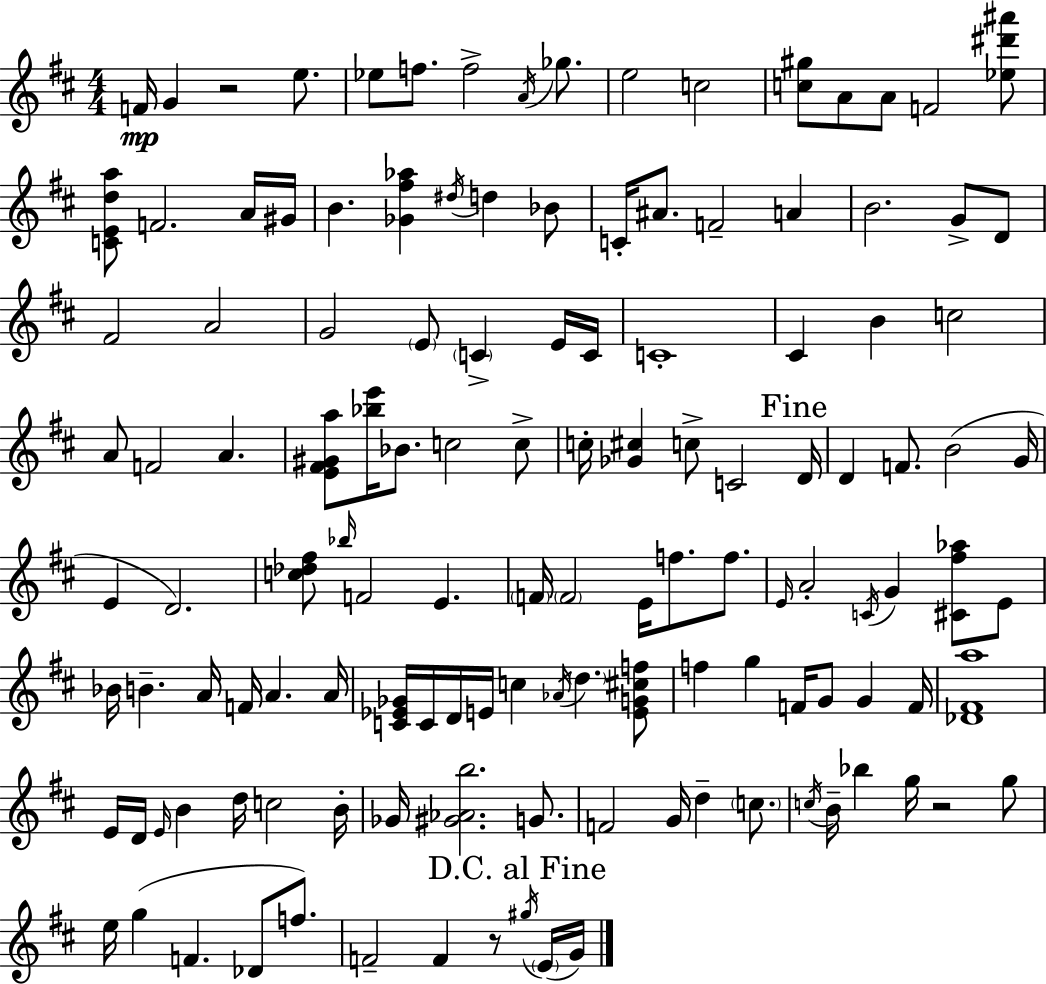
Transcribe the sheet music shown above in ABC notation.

X:1
T:
M:4/4
L:1/8
K:D
!mp!=F/2 G2 z4 e3/2 | _e =f3/2 !accent!=f4 {/A/2} _g3/2 | e4 =c4 | [=c^g] A A =F4 [_e^d'^a'] |
[=CEda] =F6 A/2 ^G/2 | B3 [_Gf_a]2 {/^d/2} =d2 _B | .=C/2 ^A3/2 !tenuto!=F4 =A2 | B6 !accent!G D |
F4 A4 | G4 E !accent!=C2 E/2 =C/2 | .=C8 | C2 B2 =c4 |
A =F4 A3 | [EF^Ga] [_be']/2 _B3/2 =c4 !accent!=c | .=c/2 [_G^c]2 !accent!=c =C4 D/2 "^Fine"| D2 =F3/2 (B4 G/2 |
E2 D6) | [=c_df] {_b/2} =F4 E3 | =F/2 =F4 E/2 =f3/2 =f3/2 | {E/2} .A4 {/=C/2} G2 [^Cf_a] E |
_B/2 !tenuto!=B3 A/2 =F/2 A3 A/2 | [=C_E_G]/2 =C/2 D/2 =E/2 =c2 {/_A/2} d3 [=E=G^c=f] | =f2 g2 =F/2 G G2 =F/2 | [_DFa]8 |
E/2 D/2 {E/2} B2 d/2 =c4 .B/2 | _G/2 [^G_Ab]6 =G3/2 | =F4 G/2 !tenuto!d2 =c3/2 | {/=c/2} !tenuto!B/2 _b2 g/2 z4 g |
e/2 (g2 =F3 _D =f3/2) | !tenuto!=F4 =F2 z {/^g/2} (E/2 =G/2) "^D.C. al Fine"|]